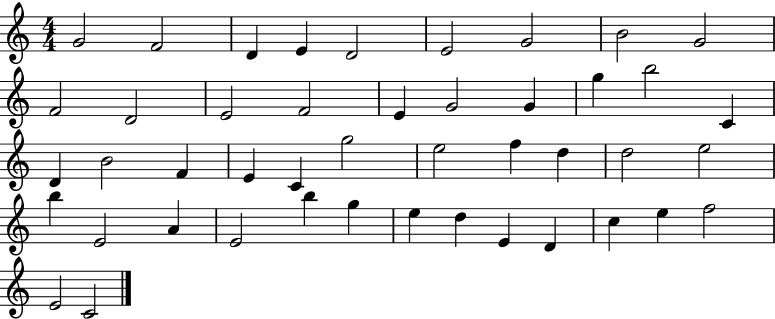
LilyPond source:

{
  \clef treble
  \numericTimeSignature
  \time 4/4
  \key c \major
  g'2 f'2 | d'4 e'4 d'2 | e'2 g'2 | b'2 g'2 | \break f'2 d'2 | e'2 f'2 | e'4 g'2 g'4 | g''4 b''2 c'4 | \break d'4 b'2 f'4 | e'4 c'4 g''2 | e''2 f''4 d''4 | d''2 e''2 | \break b''4 e'2 a'4 | e'2 b''4 g''4 | e''4 d''4 e'4 d'4 | c''4 e''4 f''2 | \break e'2 c'2 | \bar "|."
}